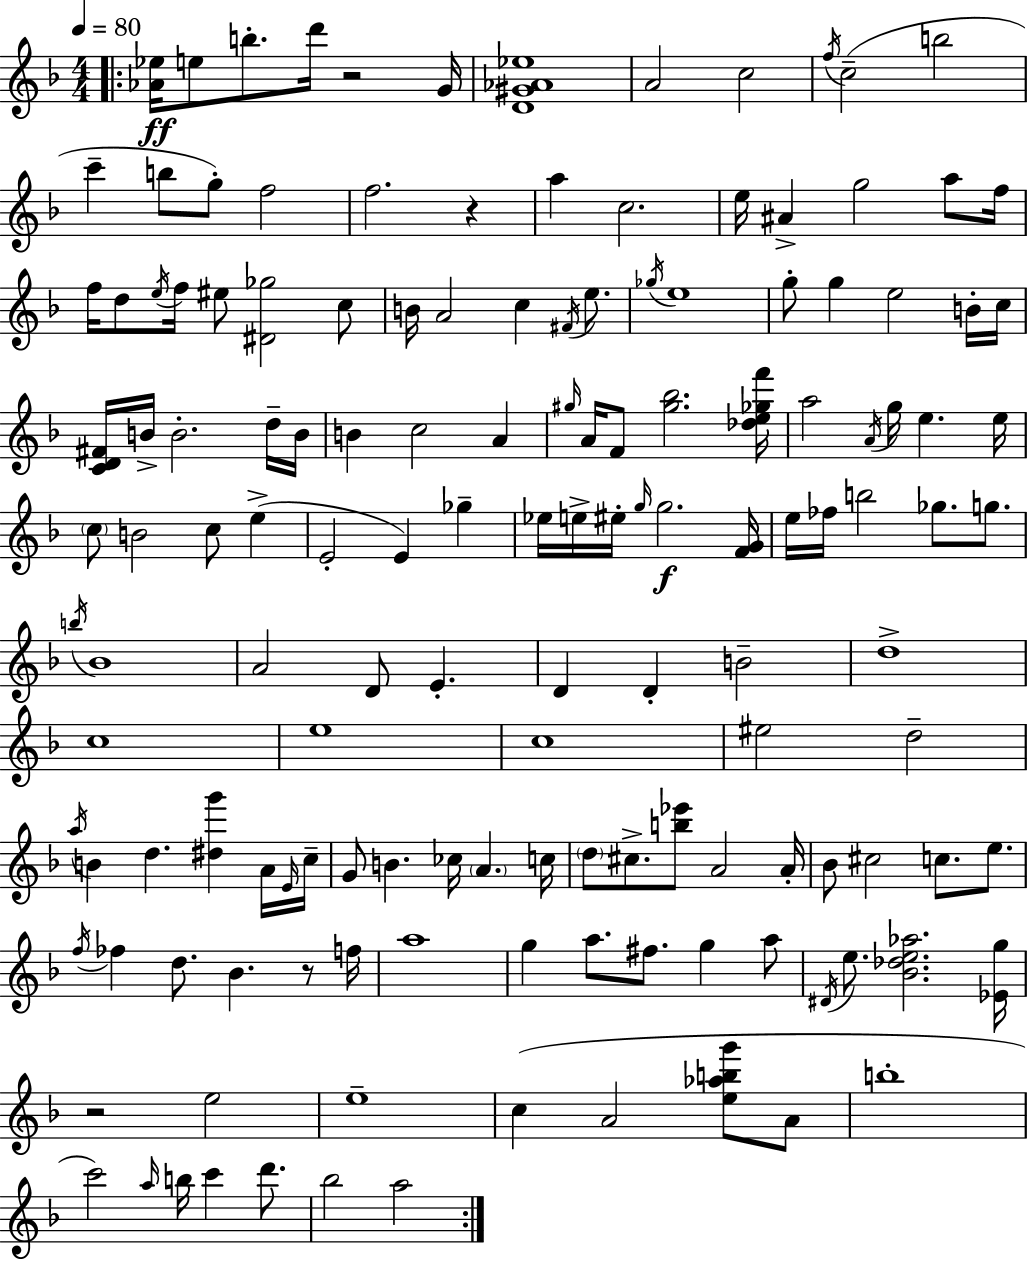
[Ab4,Eb5]/s E5/e B5/e. D6/s R/h G4/s [D4,G#4,Ab4,Eb5]/w A4/h C5/h {F5/s} C5/h B5/h C6/q B5/e G5/e F5/h F5/h. R/q A5/q C5/h. E5/s A#4/q G5/h A5/e F5/s F5/s D5/e {E5/s} F5/s E#5/e [D#4,Gb5]/h C5/e B4/s A4/h C5/q {F#4/s} E5/e. {Gb5/s} E5/w G5/e G5/q E5/h B4/s C5/s [C4,D4,F#4]/s B4/s B4/h. D5/s B4/s B4/q C5/h A4/q {G#5/s} A4/s F4/e [G#5,Bb5]/h. [Db5,E5,Gb5,F6]/s A5/h {A4/s} G5/s E5/q. E5/s C5/e B4/h C5/e E5/q E4/h E4/q Gb5/q Eb5/s E5/s E#5/s {G5/s} G5/h. [F4,G4]/s E5/s Fb5/s B5/h Gb5/e. G5/e. {B5/s} Bb4/w A4/h D4/e E4/q. D4/q D4/q B4/h D5/w C5/w E5/w C5/w E#5/h D5/h {A5/s} B4/q D5/q. [D#5,G6]/q A4/s {E4/s} C5/s G4/e B4/q. Cb5/s A4/q. C5/s D5/e C#5/e. [B5,Eb6]/e A4/h A4/s Bb4/e C#5/h C5/e. E5/e. {F5/s} Fb5/q D5/e. Bb4/q. R/e F5/s A5/w G5/q A5/e. F#5/e. G5/q A5/e {D#4/s} E5/e. [Bb4,Db5,E5,Ab5]/h. [Eb4,G5]/s R/h E5/h E5/w C5/q A4/h [E5,Ab5,B5,G6]/e A4/e B5/w C6/h {A5/s} B5/s C6/q D6/e. Bb5/h A5/h